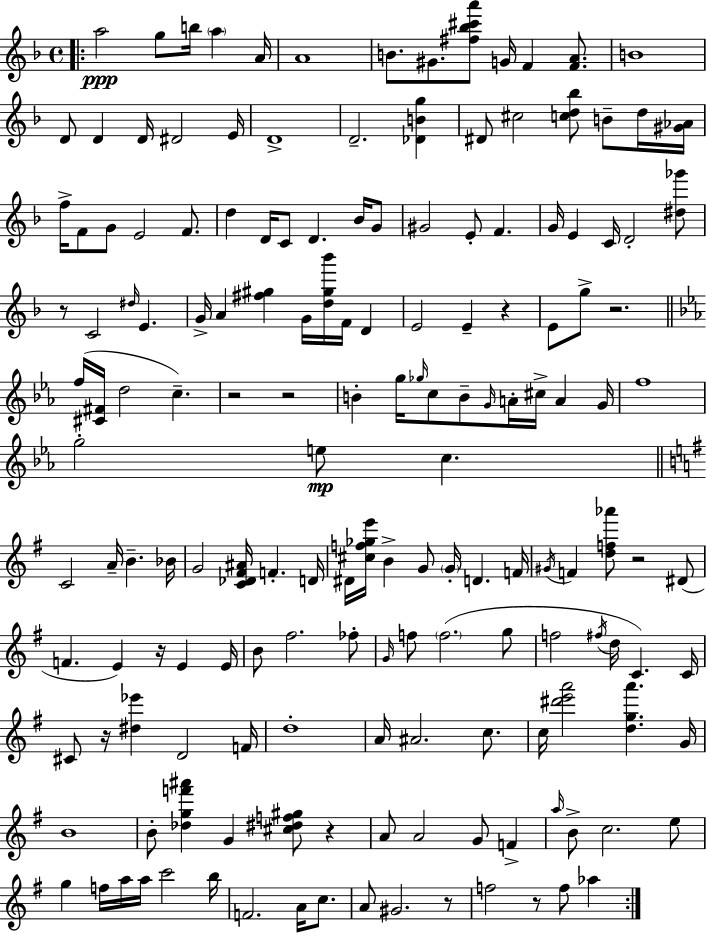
{
  \clef treble
  \time 4/4
  \defaultTimeSignature
  \key d \minor
  \repeat volta 2 { \bar ".|:" a''2\ppp g''8 b''16 \parenthesize a''4 a'16 | a'1 | b'8. gis'8. <fis'' bes'' cis''' a'''>8 g'16 f'4 <f' a'>8. | b'1 | \break d'8 d'4 d'16 dis'2 e'16 | d'1-> | d'2.-- <des' b' g''>4 | dis'8 cis''2 <c'' d'' bes''>8 b'8-- d''16 <gis' aes'>16 | \break f''16-> f'8 g'8 e'2 f'8. | d''4 d'16 c'8 d'4. bes'16 g'8 | gis'2 e'8-. f'4. | g'16 e'4 c'16 d'2-. <dis'' ges'''>8 | \break r8 c'2 \grace { dis''16 } e'4. | g'16-> a'4 <fis'' gis''>4 g'16 <d'' gis'' bes'''>16 f'16 d'4 | e'2 e'4-- r4 | e'8 g''8-> r2. | \break \bar "||" \break \key c \minor f''16( <cis' fis'>16 d''2 c''4.--) | r2 r2 | b'4-. g''16 \grace { ges''16 } c''8 b'8-- \grace { g'16 } a'16-. cis''16-> a'4 g'16 | f''1 | \break g''2-. e''8\mp c''4. | \bar "||" \break \key g \major c'2 a'16-- b'4.-- bes'16 | g'2 <c' des' fis' ais'>16 f'4.-. d'16 | dis'16 <cis'' f'' ges'' e'''>16 b'4-> g'8 \parenthesize g'16-. d'4. f'16 | \acciaccatura { gis'16 } f'4 <d'' f'' aes'''>8 r2 dis'8( | \break f'4. e'4) r16 e'4 e'16 | b'8 fis''2. fes''8-. | \grace { g'16 } f''8 \parenthesize f''2.( g''8 | f''2 \acciaccatura { fis''16 } d''16 c'4.) c'16 | \break cis'8 r16 <dis'' ees'''>4 d'2 f'16 | d''1-. | a'16 ais'2. c''8. | c''16 <dis''' e''' a'''>2 <d'' g'' a'''>4. g'16 | \break b'1 | b'8-. <des'' g'' f''' ais'''>4 g'4 <cis'' dis'' f'' gis''>8 r4 | a'8 a'2 g'8 f'4-> | \grace { a''16 } b'8-> c''2. e''8 | \break g''4 f''16 a''16 a''16 c'''2 b''16 | f'2. a'16 c''8. | a'8 gis'2. r8 | f''2 r8 f''8 aes''4 | \break }
}